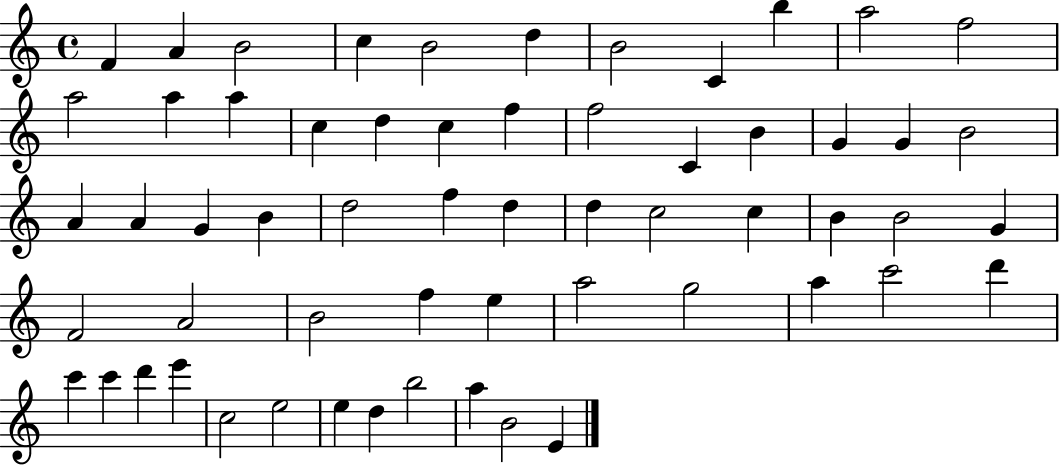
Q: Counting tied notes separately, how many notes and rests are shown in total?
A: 59